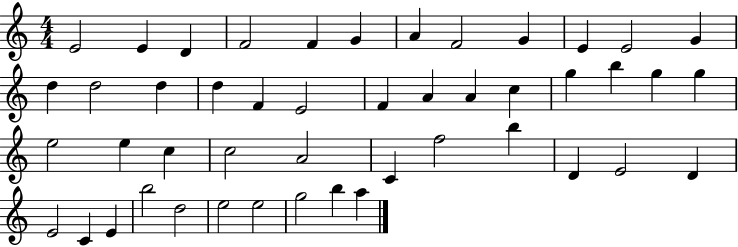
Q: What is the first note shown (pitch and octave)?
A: E4